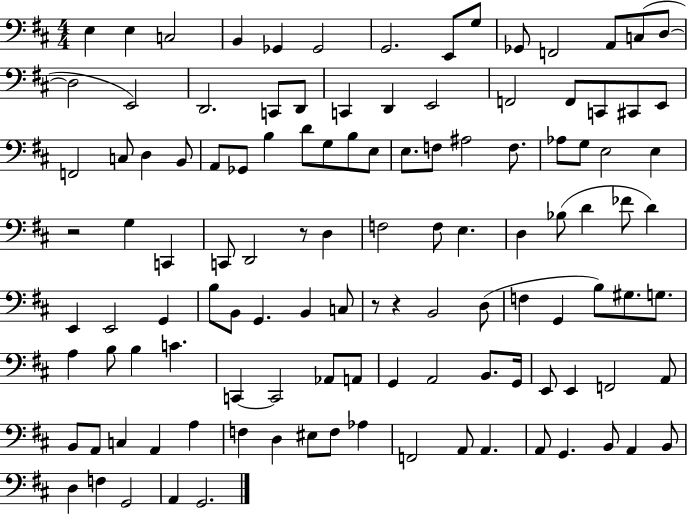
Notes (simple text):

E3/q E3/q C3/h B2/q Gb2/q Gb2/h G2/h. E2/e G3/e Gb2/e F2/h A2/e C3/e D3/e D3/h E2/h D2/h. C2/e D2/e C2/q D2/q E2/h F2/h F2/e C2/e C#2/e E2/e F2/h C3/e D3/q B2/e A2/e Gb2/e B3/q D4/e G3/e B3/e E3/e E3/e. F3/e A#3/h F3/e. Ab3/e G3/e E3/h E3/q R/h G3/q C2/q C2/e D2/h R/e D3/q F3/h F3/e E3/q. D3/q Bb3/e D4/q Fb4/e D4/q E2/q E2/h G2/q B3/e B2/e G2/q. B2/q C3/e R/e R/q B2/h D3/e F3/q G2/q B3/e G#3/e. G3/e. A3/q B3/e B3/q C4/q. C2/q C2/h Ab2/e A2/e G2/q A2/h B2/e. G2/s E2/e E2/q F2/h A2/e B2/e A2/e C3/q A2/q A3/q F3/q D3/q E#3/e F3/e Ab3/q F2/h A2/e A2/q. A2/e G2/q. B2/e A2/q B2/e D3/q F3/q G2/h A2/q G2/h.